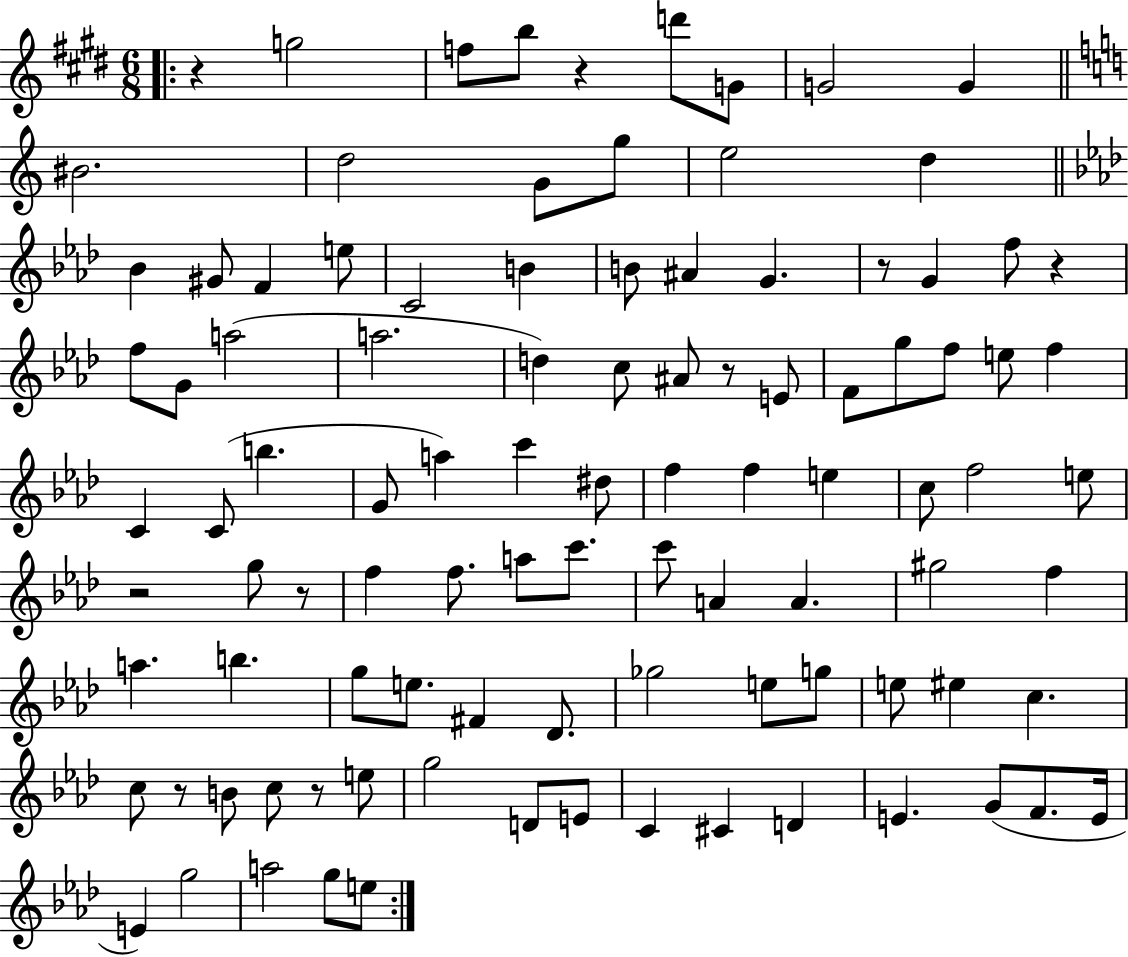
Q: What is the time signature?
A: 6/8